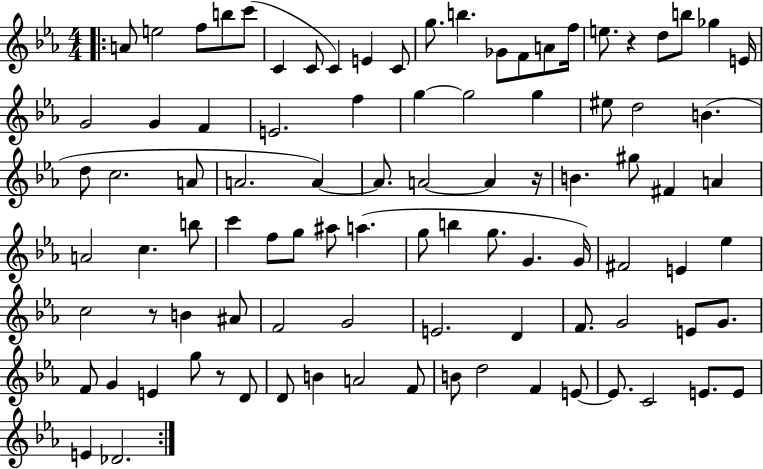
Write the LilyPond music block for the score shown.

{
  \clef treble
  \numericTimeSignature
  \time 4/4
  \key ees \major
  \repeat volta 2 { \bar ".|:" a'8 e''2 f''8 b''8 c'''8( | c'4 c'8 c'4) e'4 c'8 | g''8. b''4. ges'8 f'8 a'8 f''16 | e''8. r4 d''8 b''8 ges''4 e'16 | \break g'2 g'4 f'4 | e'2. f''4 | g''4~ g''2 g''4 | eis''8 d''2 b'4.( | \break d''8 c''2. a'8 | a'2. a'4~) | a'8. a'2~ a'4 r16 | b'4. gis''8 fis'4 a'4 | \break a'2 c''4. b''8 | c'''4 f''8 g''8 ais''8 a''4.( | g''8 b''4 g''8. g'4. g'16) | fis'2 e'4 ees''4 | \break c''2 r8 b'4 ais'8 | f'2 g'2 | e'2. d'4 | f'8. g'2 e'8 g'8. | \break f'8 g'4 e'4 g''8 r8 d'8 | d'8 b'4 a'2 f'8 | b'8 d''2 f'4 e'8~ | e'8. c'2 e'8. e'8 | \break e'4 des'2. | }
}